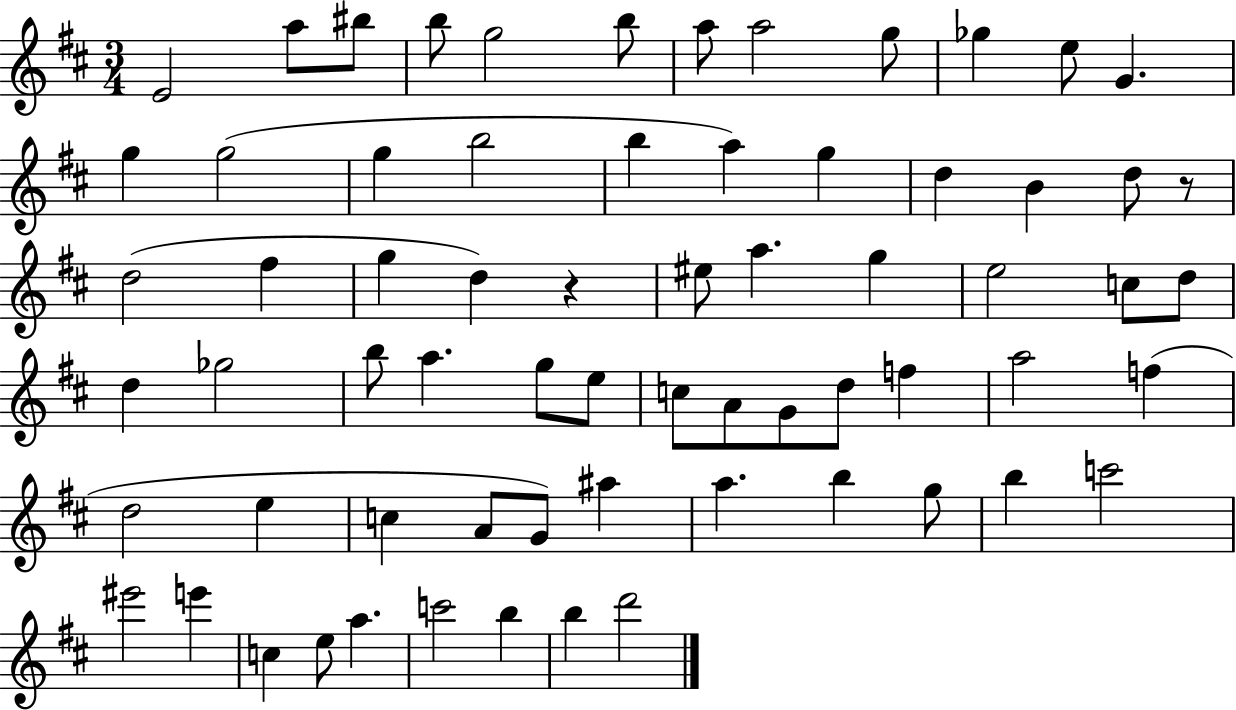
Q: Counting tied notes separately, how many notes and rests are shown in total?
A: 67